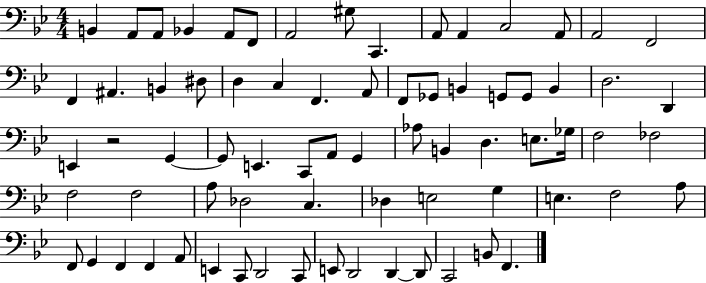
{
  \clef bass
  \numericTimeSignature
  \time 4/4
  \key bes \major
  b,4 a,8 a,8 bes,4 a,8 f,8 | a,2 gis8 c,4. | a,8 a,4 c2 a,8 | a,2 f,2 | \break f,4 ais,4. b,4 dis8 | d4 c4 f,4. a,8 | f,8 ges,8 b,4 g,8 g,8 b,4 | d2. d,4 | \break e,4 r2 g,4~ | g,8 e,4. c,8 a,8 g,4 | aes8 b,4 d4. e8. ges16 | f2 fes2 | \break f2 f2 | a8 des2 c4. | des4 e2 g4 | e4. f2 a8 | \break f,8 g,4 f,4 f,4 a,8 | e,4 c,8 d,2 c,8 | e,8 d,2 d,4~ d,8 | c,2 b,8 f,4. | \break \bar "|."
}